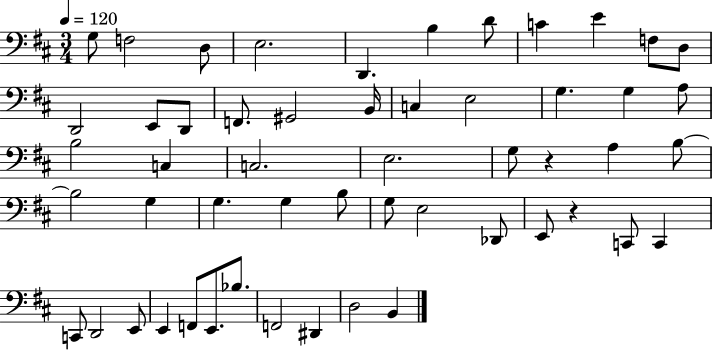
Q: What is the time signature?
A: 3/4